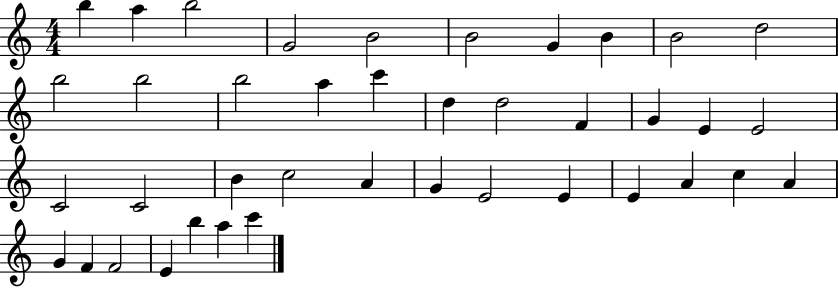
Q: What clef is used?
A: treble